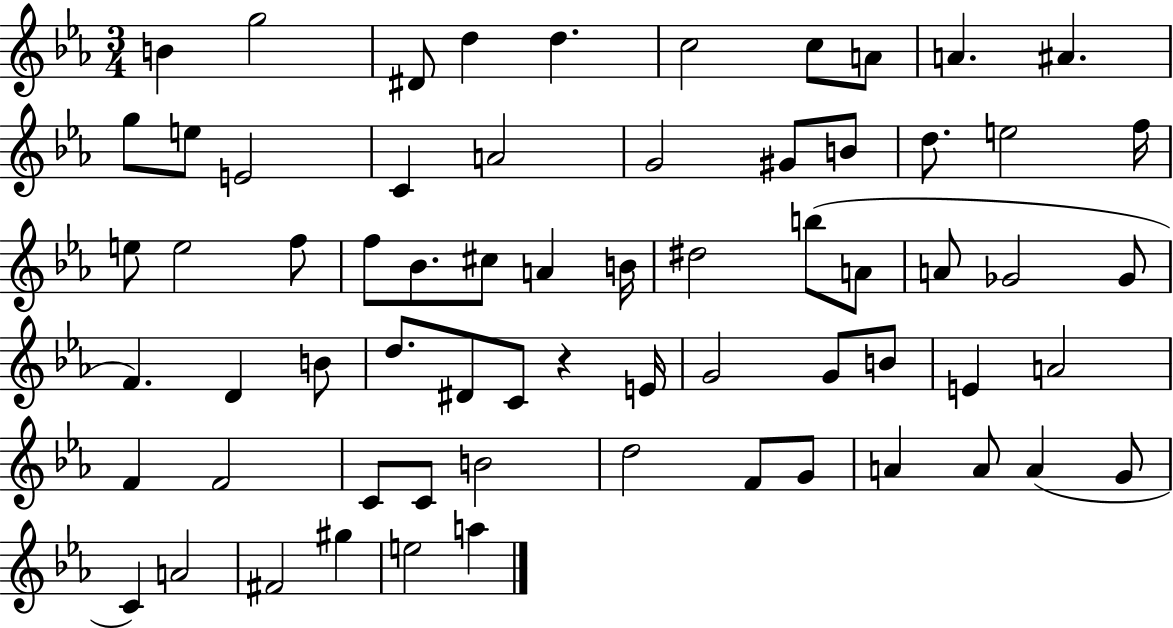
B4/q G5/h D#4/e D5/q D5/q. C5/h C5/e A4/e A4/q. A#4/q. G5/e E5/e E4/h C4/q A4/h G4/h G#4/e B4/e D5/e. E5/h F5/s E5/e E5/h F5/e F5/e Bb4/e. C#5/e A4/q B4/s D#5/h B5/e A4/e A4/e Gb4/h Gb4/e F4/q. D4/q B4/e D5/e. D#4/e C4/e R/q E4/s G4/h G4/e B4/e E4/q A4/h F4/q F4/h C4/e C4/e B4/h D5/h F4/e G4/e A4/q A4/e A4/q G4/e C4/q A4/h F#4/h G#5/q E5/h A5/q